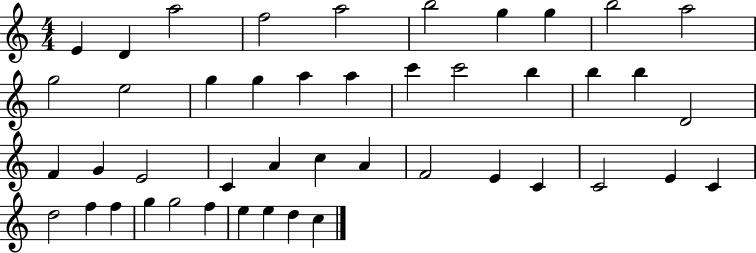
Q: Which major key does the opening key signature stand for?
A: C major